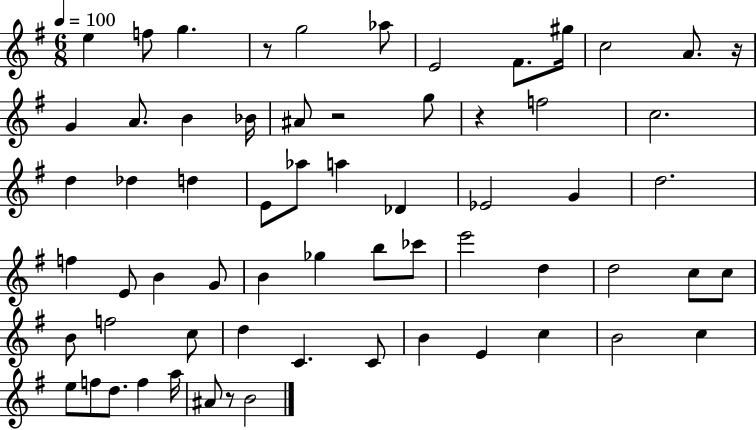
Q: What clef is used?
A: treble